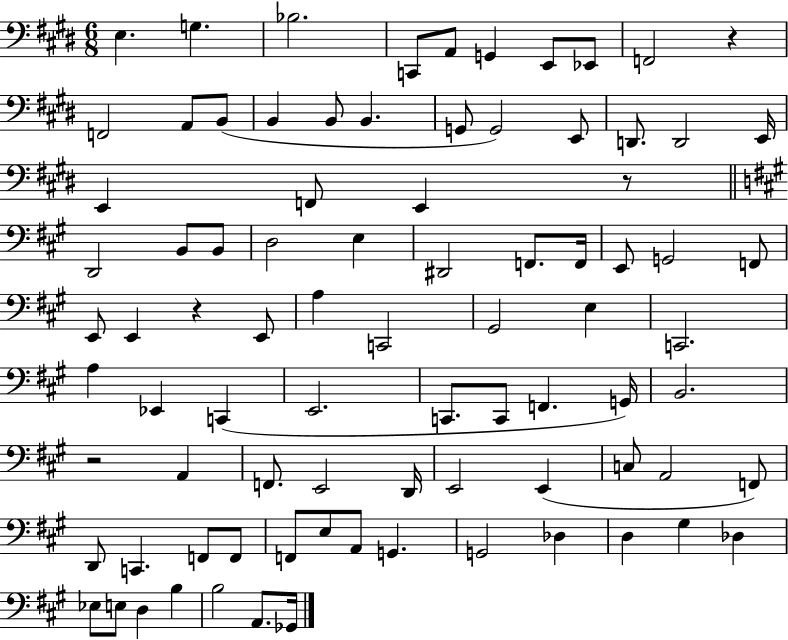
E3/q. G3/q. Bb3/h. C2/e A2/e G2/q E2/e Eb2/e F2/h R/q F2/h A2/e B2/e B2/q B2/e B2/q. G2/e G2/h E2/e D2/e. D2/h E2/s E2/q F2/e E2/q R/e D2/h B2/e B2/e D3/h E3/q D#2/h F2/e. F2/s E2/e G2/h F2/e E2/e E2/q R/q E2/e A3/q C2/h G#2/h E3/q C2/h. A3/q Eb2/q C2/q E2/h. C2/e. C2/e F2/q. G2/s B2/h. R/h A2/q F2/e. E2/h D2/s E2/h E2/q C3/e A2/h F2/e D2/e C2/q. F2/e F2/e F2/e E3/e A2/e G2/q. G2/h Db3/q D3/q G#3/q Db3/q Eb3/e E3/e D3/q B3/q B3/h A2/e. Gb2/s